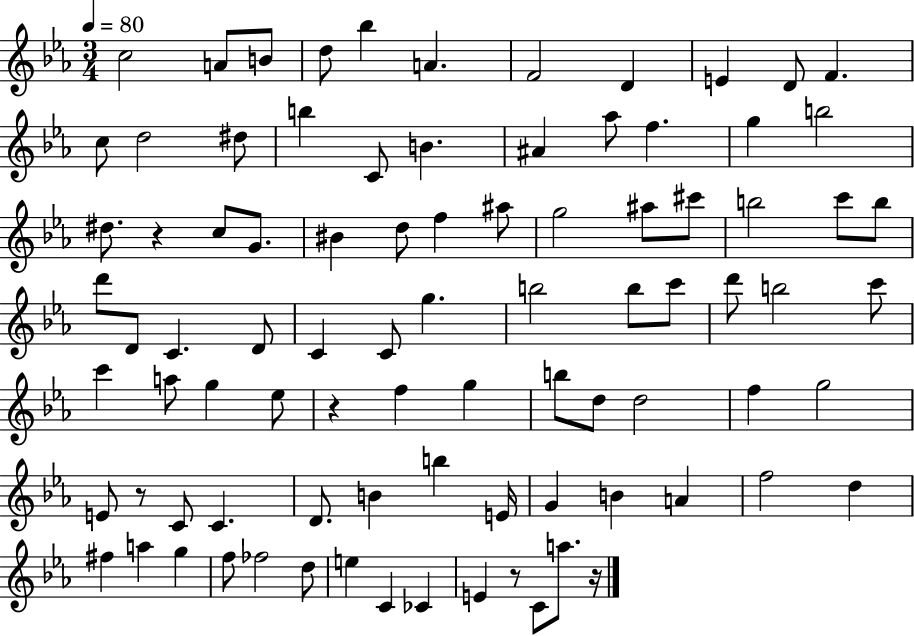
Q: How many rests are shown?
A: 5